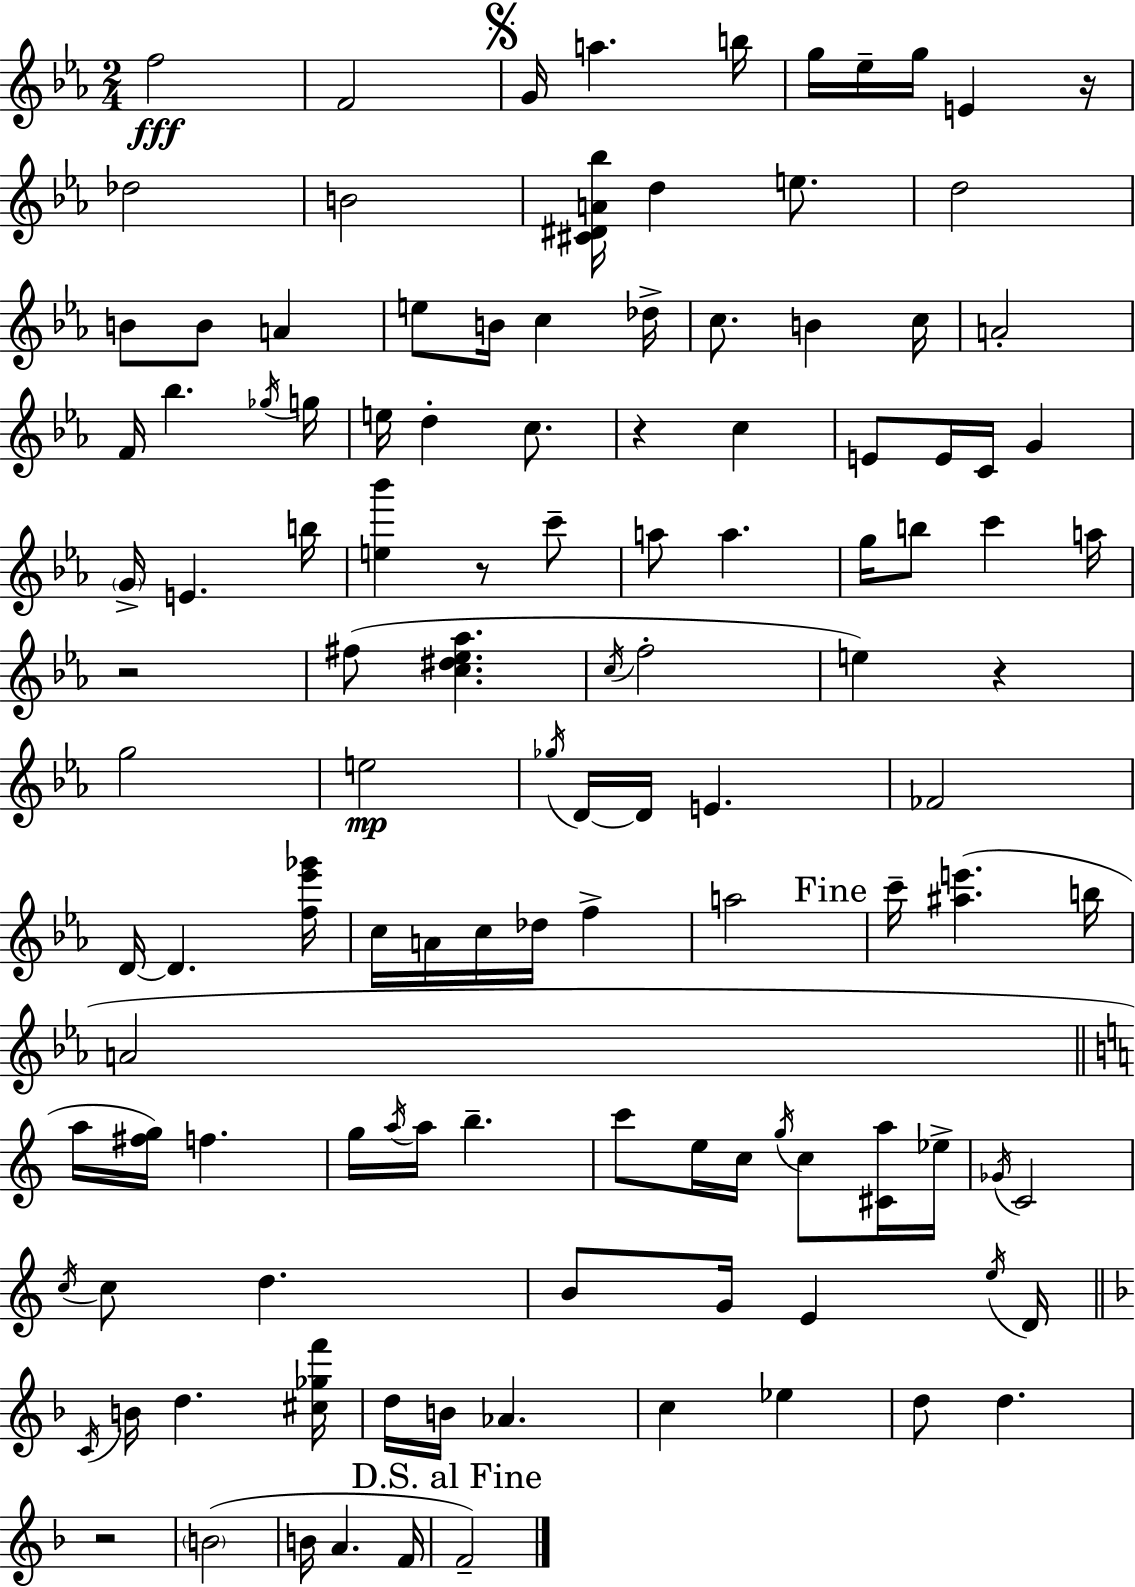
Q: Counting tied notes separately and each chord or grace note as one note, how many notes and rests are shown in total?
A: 120